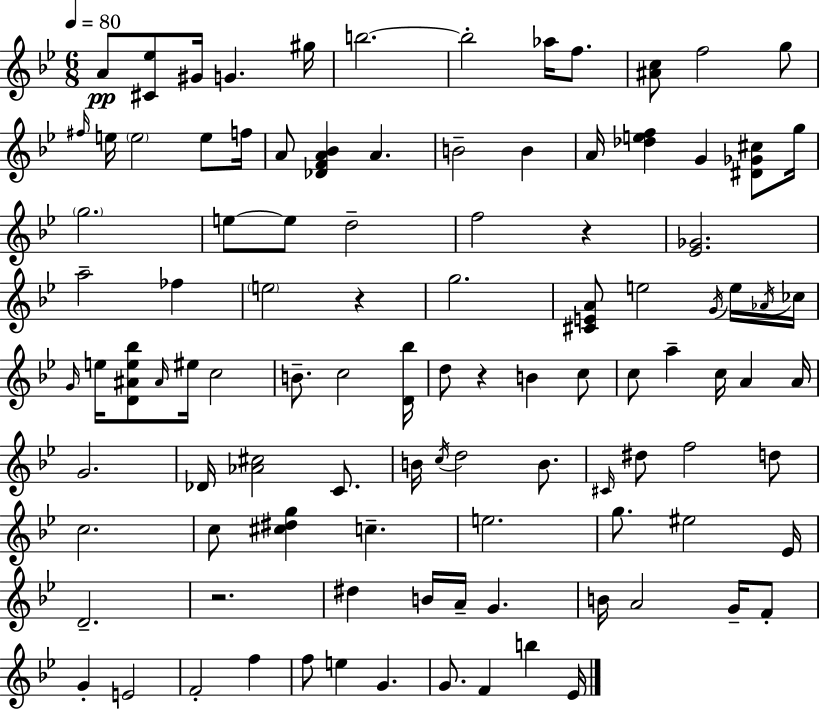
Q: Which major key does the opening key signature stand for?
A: Bb major